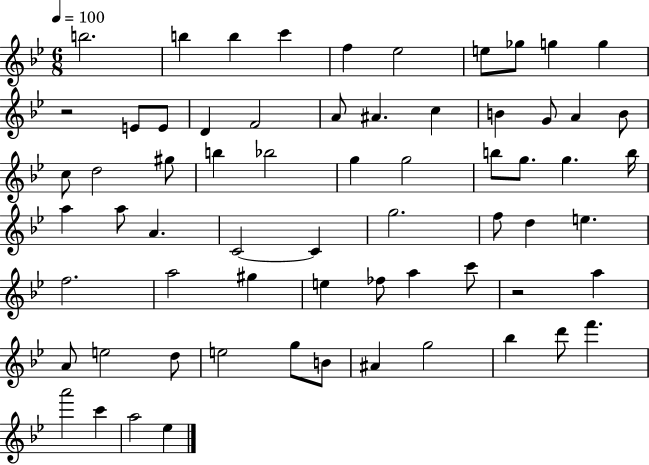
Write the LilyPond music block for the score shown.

{
  \clef treble
  \numericTimeSignature
  \time 6/8
  \key bes \major
  \tempo 4 = 100
  b''2. | b''4 b''4 c'''4 | f''4 ees''2 | e''8 ges''8 g''4 g''4 | \break r2 e'8 e'8 | d'4 f'2 | a'8 ais'4. c''4 | b'4 g'8 a'4 b'8 | \break c''8 d''2 gis''8 | b''4 bes''2 | g''4 g''2 | b''8 g''8. g''4. b''16 | \break a''4 a''8 a'4. | c'2~ c'4 | g''2. | f''8 d''4 e''4. | \break f''2. | a''2 gis''4 | e''4 fes''8 a''4 c'''8 | r2 a''4 | \break a'8 e''2 d''8 | e''2 g''8 b'8 | ais'4 g''2 | bes''4 d'''8 f'''4. | \break a'''2 c'''4 | a''2 ees''4 | \bar "|."
}